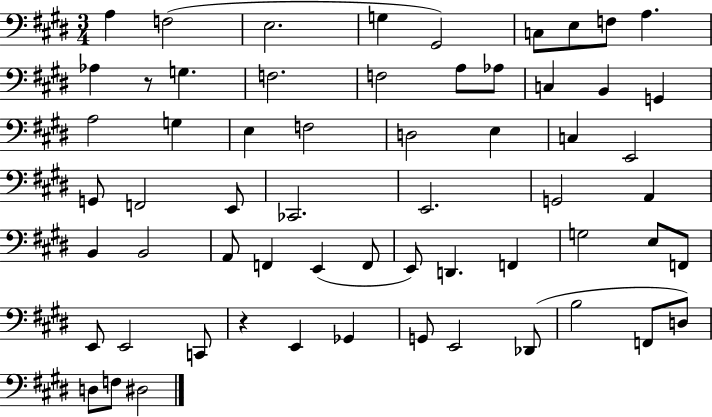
X:1
T:
M:3/4
L:1/8
K:E clef=bass
A,2 (=F,4 | E,6 | =G,2 ^G,,4) | =C, E, =F, A,3 |
_A,2 z =G,3 | =F,6 | =F,4 A, _A, | =C,2 B,,2 =G,,2 |
A,4 =G,2 | E,2 =F,4 | =D,4 E,2 | =C,2 E,,4 |
=G,, =F,,4 E,, | _C,,6 | E,,6 | =G,,4 A,,2 |
B,,2 B,,4 | A,, =F,,2 (E,,2 =F,, | E,,) =D,,3 =F,,2 | =G,4 E, =F,, |
E,, E,,4 =C,, | z2 E,,2 _G,,2 | =G,, E,,4 (_D,, | B,4 =F,, =D,) |
=D, =F, ^D,4 |]